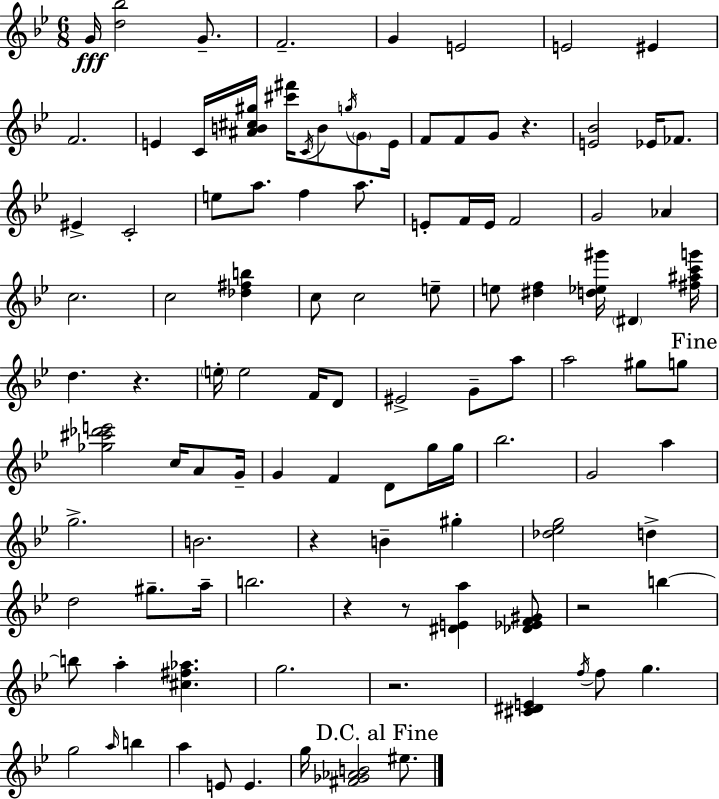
G4/s [D5,Bb5]/h G4/e. F4/h. G4/q E4/h E4/h E#4/q F4/h. E4/q C4/s [A#4,B4,C#5,G#5]/s [C#6,F#6]/s {C4/s} B4/e {G5/s} G4/e E4/s F4/e F4/e G4/e R/q. [E4,Bb4]/h Eb4/s Fb4/e. E#4/q C4/h E5/e A5/e. F5/q A5/e. E4/e F4/s E4/s F4/h G4/h Ab4/q C5/h. C5/h [Db5,F#5,B5]/q C5/e C5/h E5/e E5/e [D#5,F5]/q [D5,Eb5,G#6]/s D#4/q [F#5,A#5,C6,G6]/s D5/q. R/q. E5/s E5/h F4/s D4/e E#4/h G4/e A5/e A5/h G#5/e G5/e [Gb5,C#6,Db6,E6]/h C5/s A4/e G4/s G4/q F4/q D4/e G5/s G5/s Bb5/h. G4/h A5/q G5/h. B4/h. R/q B4/q G#5/q [Db5,Eb5,G5]/h D5/q D5/h G#5/e. A5/s B5/h. R/q R/e [D#4,E4,A5]/q [Db4,Eb4,F4,G#4]/e R/h B5/q B5/e A5/q [C#5,F#5,Ab5]/q. G5/h. R/h. [C#4,D#4,E4]/q {F5/s} F5/e G5/q. G5/h {A5/s} B5/q A5/q E4/e E4/q. G5/s [F#4,Gb4,Ab4,B4]/h E#5/e.